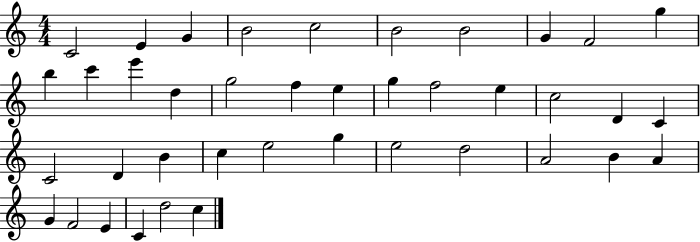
X:1
T:
M:4/4
L:1/8
K:C
C4 E2 G2 | B4 c4 | B4 B4 | G2 F4 g2 |
b2 c'2 e'2 d2 | g4 f2 e2 | g2 f4 e2 | c4 D2 C2 |
C4 D2 B2 | c2 e4 g2 | e4 d4 | A4 B2 A2 |
G2 F4 E2 | C2 d4 c2 |]